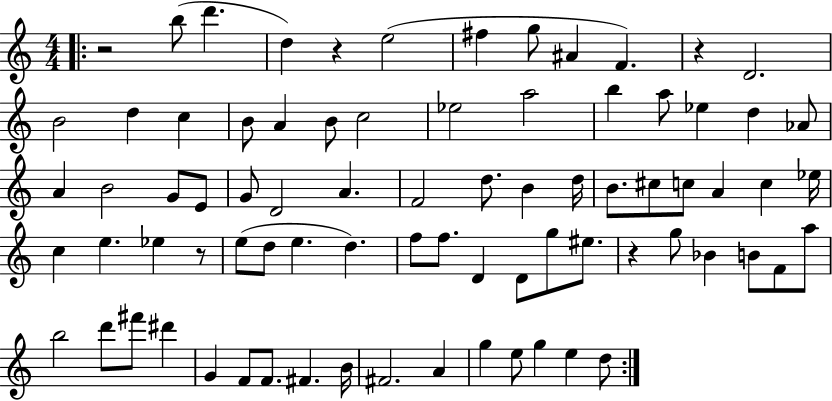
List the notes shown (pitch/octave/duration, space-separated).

R/h B5/e D6/q. D5/q R/q E5/h F#5/q G5/e A#4/q F4/q. R/q D4/h. B4/h D5/q C5/q B4/e A4/q B4/e C5/h Eb5/h A5/h B5/q A5/e Eb5/q D5/q Ab4/e A4/q B4/h G4/e E4/e G4/e D4/h A4/q. F4/h D5/e. B4/q D5/s B4/e. C#5/e C5/e A4/q C5/q Eb5/s C5/q E5/q. Eb5/q R/e E5/e D5/e E5/q. D5/q. F5/e F5/e. D4/q D4/e G5/e E#5/e. R/q G5/e Bb4/q B4/e F4/e A5/e B5/h D6/e F#6/e D#6/q G4/q F4/e F4/e. F#4/q. B4/s F#4/h. A4/q G5/q E5/e G5/q E5/q D5/e